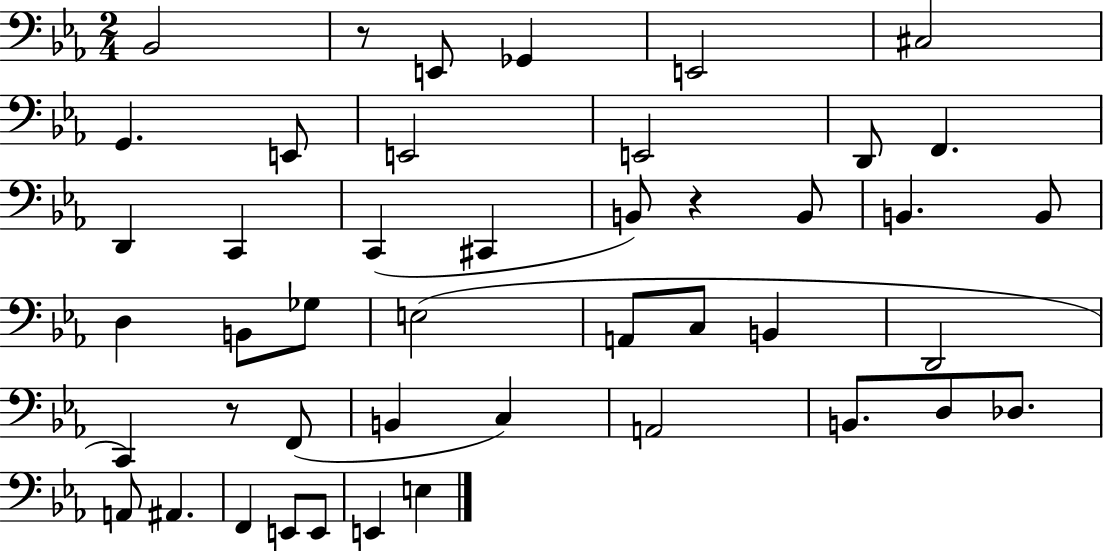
Bb2/h R/e E2/e Gb2/q E2/h C#3/h G2/q. E2/e E2/h E2/h D2/e F2/q. D2/q C2/q C2/q C#2/q B2/e R/q B2/e B2/q. B2/e D3/q B2/e Gb3/e E3/h A2/e C3/e B2/q D2/h C2/q R/e F2/e B2/q C3/q A2/h B2/e. D3/e Db3/e. A2/e A#2/q. F2/q E2/e E2/e E2/q E3/q